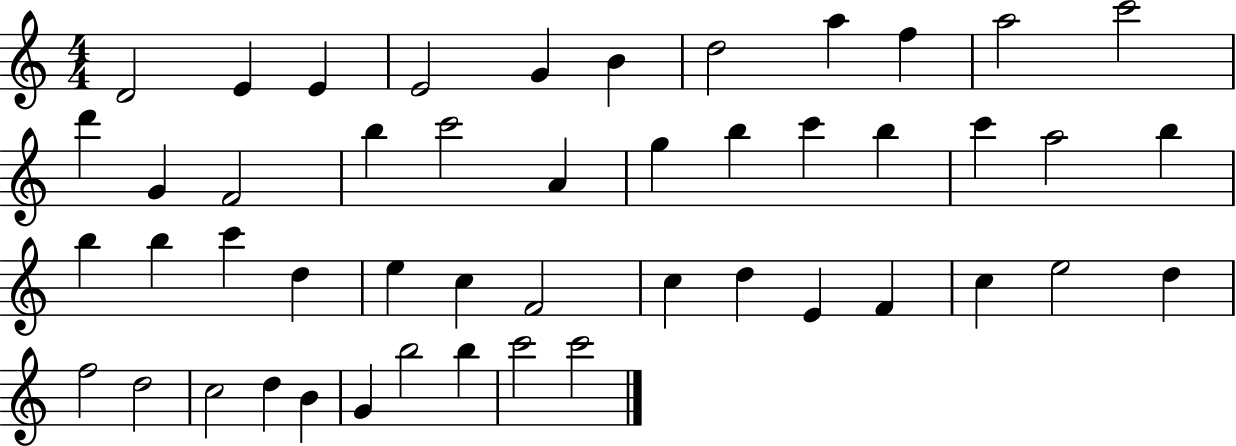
{
  \clef treble
  \numericTimeSignature
  \time 4/4
  \key c \major
  d'2 e'4 e'4 | e'2 g'4 b'4 | d''2 a''4 f''4 | a''2 c'''2 | \break d'''4 g'4 f'2 | b''4 c'''2 a'4 | g''4 b''4 c'''4 b''4 | c'''4 a''2 b''4 | \break b''4 b''4 c'''4 d''4 | e''4 c''4 f'2 | c''4 d''4 e'4 f'4 | c''4 e''2 d''4 | \break f''2 d''2 | c''2 d''4 b'4 | g'4 b''2 b''4 | c'''2 c'''2 | \break \bar "|."
}